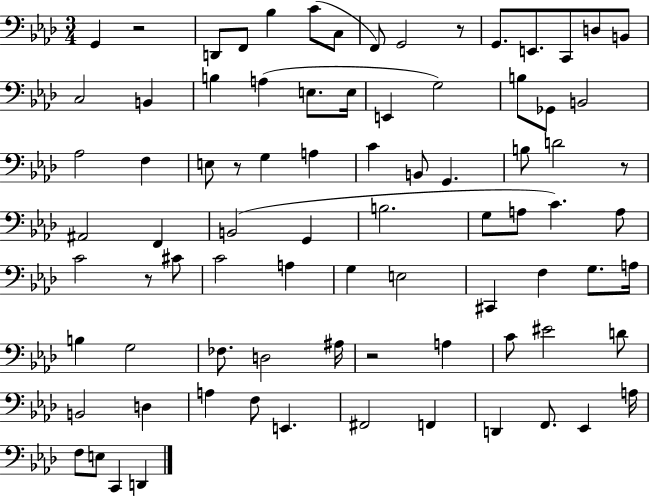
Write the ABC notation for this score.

X:1
T:
M:3/4
L:1/8
K:Ab clef=bass
G,,2 z4 | =D,, F,, B,2 (C C, | F,,) G,,4 z | G,,3/2 =E,,3/2 C,, =D, =B,, |
C,4 =B,,2 | =B,2 (=A,2 =E,3/2 =E,/2 | =E,,2 G,4) | =B, _G,, =B,,4 |
A,4 F,2 | =E, z G,2 =A,2 | C2 =B,, G,,3 | =B, =D4 z |
^A,,4 F,,2 | (=B,,4 G,,2 | =B,6 | G, =A, C3) =A, |
C4 z ^C | C4 =A,2 | G,2 =E,4 | ^C,,2 F,2 G,3/2 =A,/2 |
=B,2 G,4 | _F,3/2 =D,4 ^A,/2 | z4 =A,2 | C ^E4 =D |
=B,,4 =D,2 | =A,2 F, =E,,3 | ^F,,4 =F,,2 | =D,,2 F,,3/2 E,,2 =A,/2 |
F, =E, C,,2 =D,,2 |]